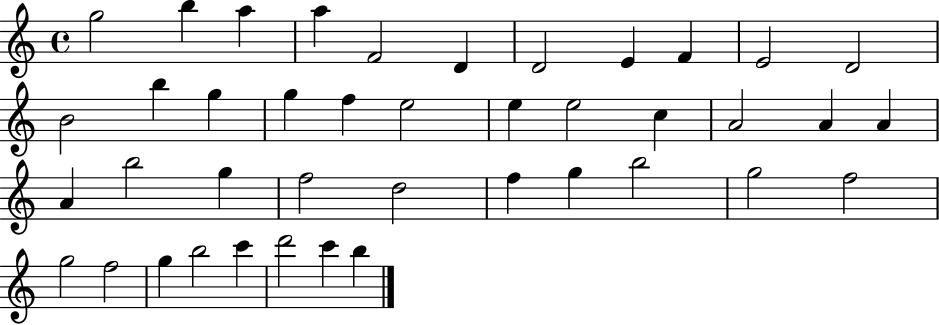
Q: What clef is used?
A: treble